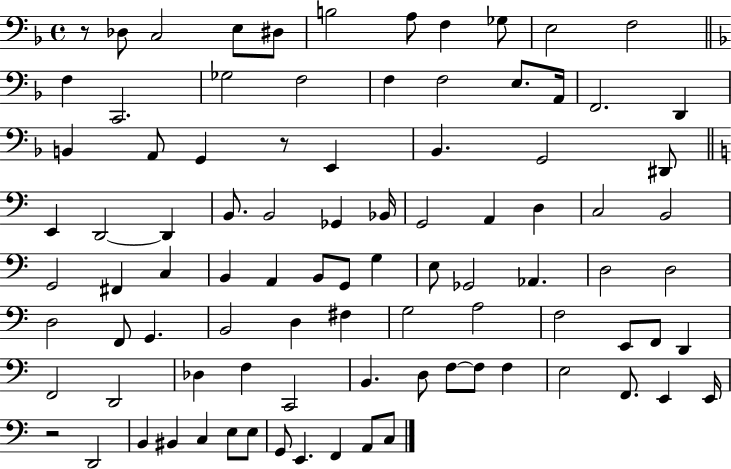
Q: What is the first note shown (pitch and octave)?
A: Db3